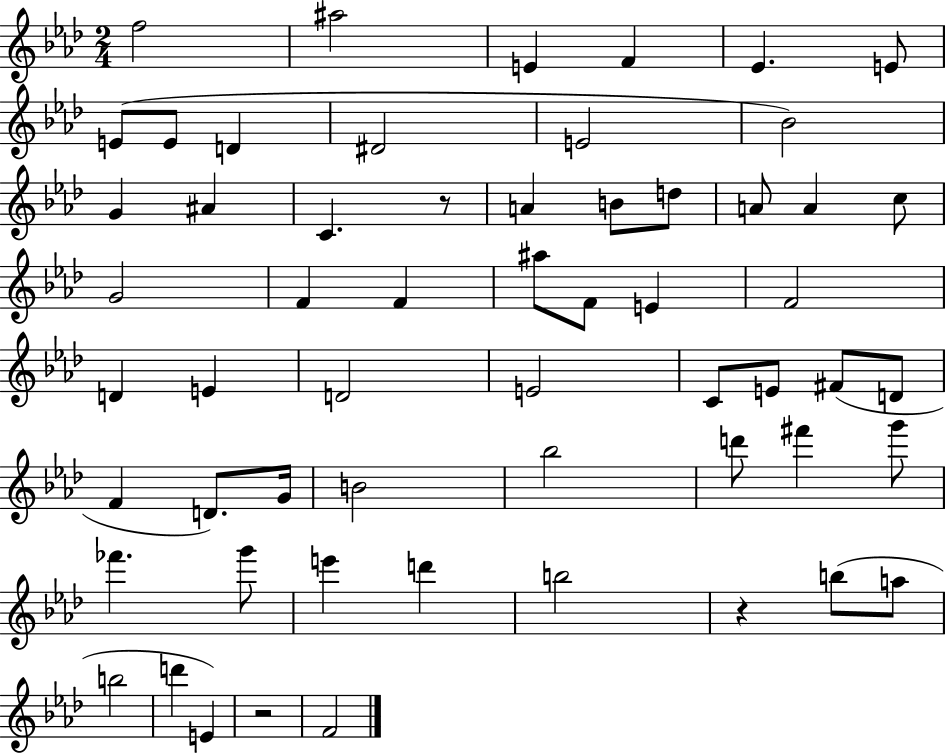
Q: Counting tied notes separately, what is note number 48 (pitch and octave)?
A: D6